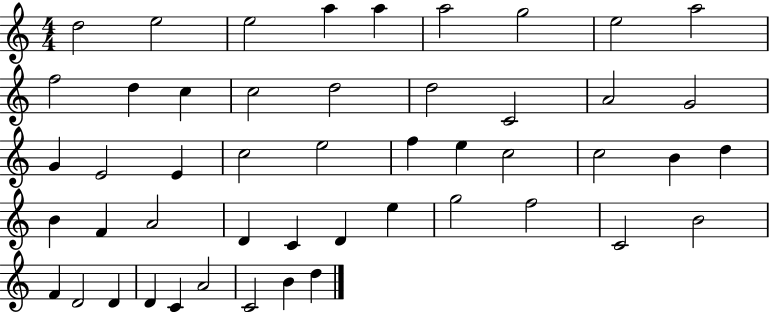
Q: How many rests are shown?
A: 0